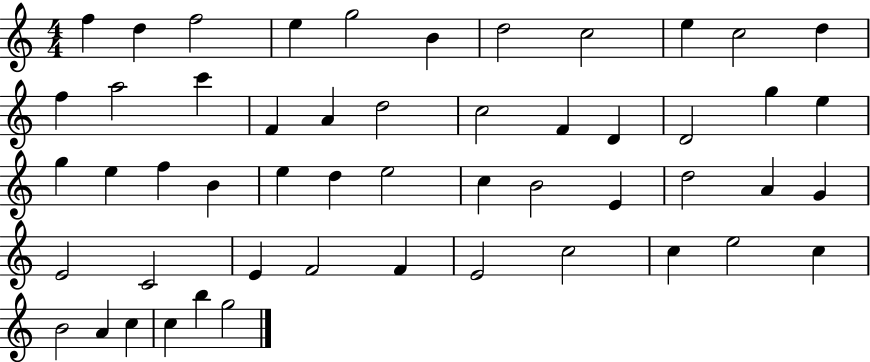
{
  \clef treble
  \numericTimeSignature
  \time 4/4
  \key c \major
  f''4 d''4 f''2 | e''4 g''2 b'4 | d''2 c''2 | e''4 c''2 d''4 | \break f''4 a''2 c'''4 | f'4 a'4 d''2 | c''2 f'4 d'4 | d'2 g''4 e''4 | \break g''4 e''4 f''4 b'4 | e''4 d''4 e''2 | c''4 b'2 e'4 | d''2 a'4 g'4 | \break e'2 c'2 | e'4 f'2 f'4 | e'2 c''2 | c''4 e''2 c''4 | \break b'2 a'4 c''4 | c''4 b''4 g''2 | \bar "|."
}